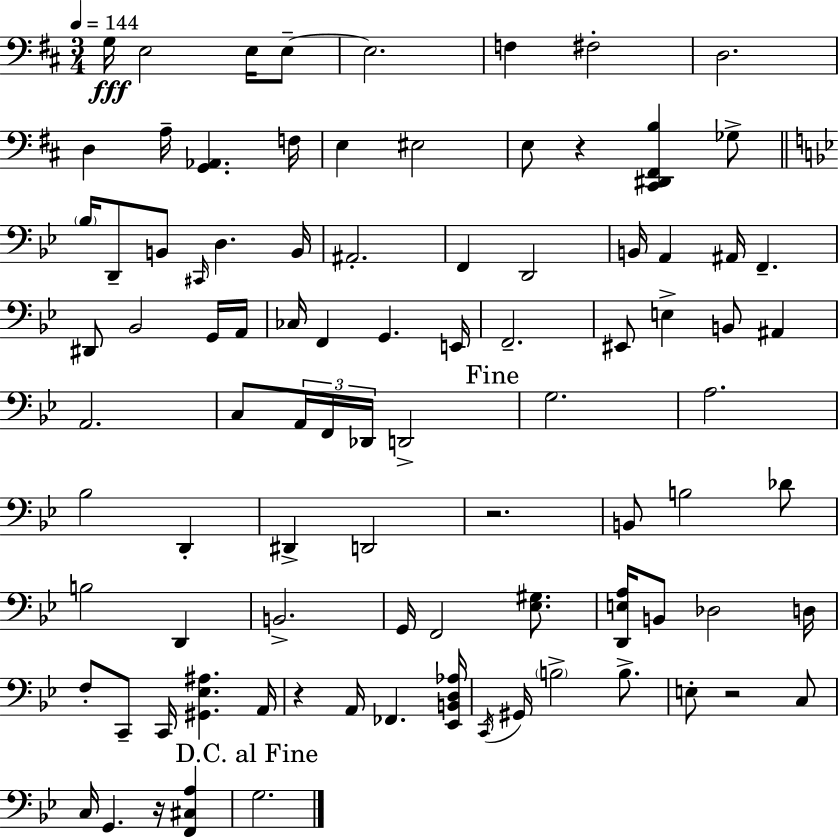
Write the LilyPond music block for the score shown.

{
  \clef bass
  \numericTimeSignature
  \time 3/4
  \key d \major
  \tempo 4 = 144
  g16\fff e2 e16 e8--~ | e2. | f4 fis2-. | d2. | \break d4 a16-- <g, aes,>4. f16 | e4 eis2 | e8 r4 <cis, dis, fis, b>4 ges8-> | \bar "||" \break \key bes \major \parenthesize bes16 d,8-- b,8 \grace { cis,16 } d4. b,16 | ais,2.-. | f,4 d,2 | b,16 a,4 ais,16 f,4.-- | \break dis,8 bes,2 g,16 a,16 | ces16 f,4 g,4. e,16 | f,2.-- | eis,8 e4-> b,8 ais,4 | \break a,2. | c8 \tuplet 3/2 { a,16 f,16 des,16 } d,2-> | \once \override Score.RehearsalMark.break-visibility = #begin-of-line-invisible \once \override Score.RehearsalMark.self-alignment-X = #RIGHT \mark "Fine" g2. | a2. | \break bes2 d,4-. | dis,4-> d,2 | r2. | b,8 b2 des'8 | \break b2 d,4 | b,2.-> | g,16 f,2 <ees gis>8. | <d, e a>16 b,8 des2 d16 | \break f8-. c,8-- c,16 <gis, ees ais>4. a,16 | r4 a,16 fes,4. <ees, b, d aes>16 | \acciaccatura { c,16 } gis,16 \parenthesize b2-> b8.-> | e8-. r2 c8 | \break c16 g,4. r16 <f, cis a>4 | g2. | \once \override Score.RehearsalMark.break-visibility = #begin-of-line-invisible \once \override Score.RehearsalMark.self-alignment-X = #RIGHT \mark "D.C. al Fine" \bar "|."
}